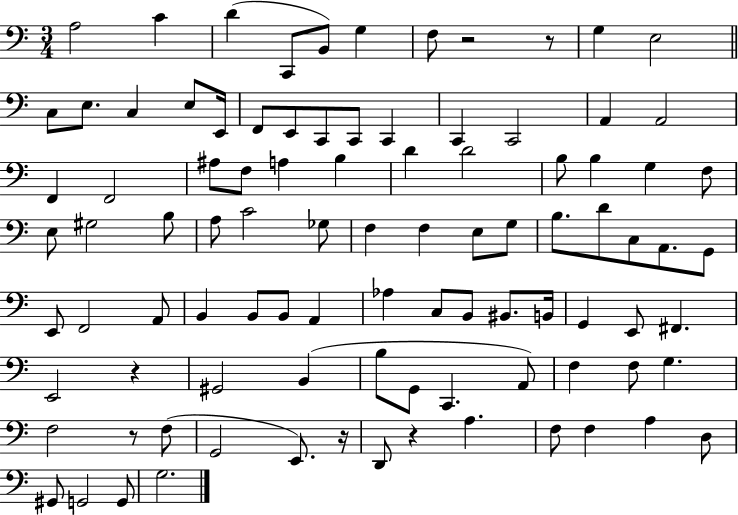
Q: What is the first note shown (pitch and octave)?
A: A3